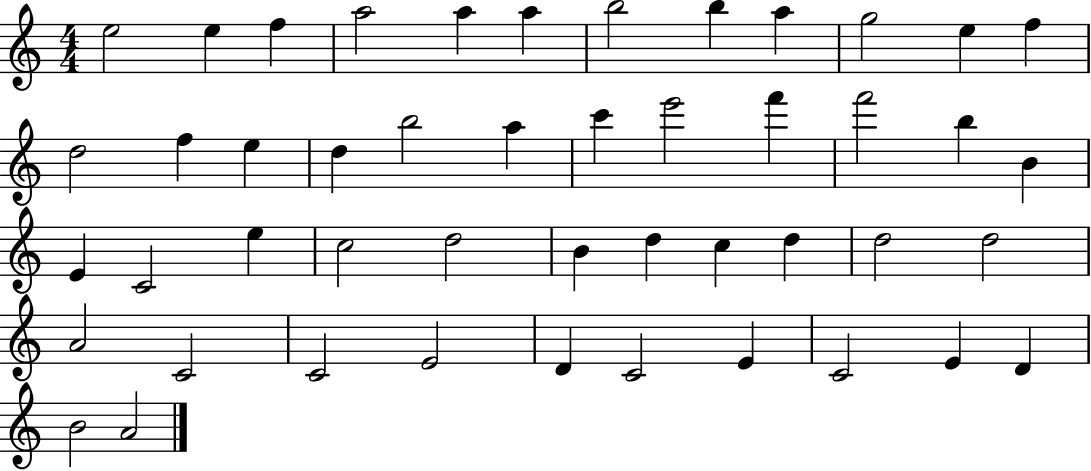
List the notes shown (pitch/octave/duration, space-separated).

E5/h E5/q F5/q A5/h A5/q A5/q B5/h B5/q A5/q G5/h E5/q F5/q D5/h F5/q E5/q D5/q B5/h A5/q C6/q E6/h F6/q F6/h B5/q B4/q E4/q C4/h E5/q C5/h D5/h B4/q D5/q C5/q D5/q D5/h D5/h A4/h C4/h C4/h E4/h D4/q C4/h E4/q C4/h E4/q D4/q B4/h A4/h